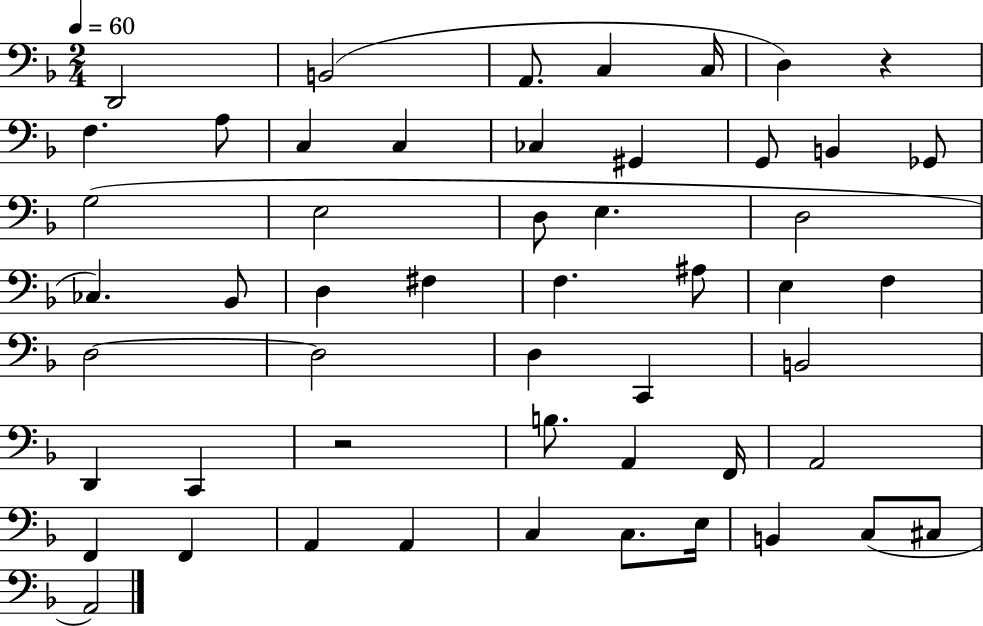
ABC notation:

X:1
T:
M:2/4
L:1/8
Q:1/4=60
K:F clef=bass
D,,4 | (=B,,4 | A,,3/2 C,2 C,/2 | D,2) z2 |
F,3 A, | C,2 C,2 | _C,2 ^G,,2 | G,, =B,,2 _G,, |
(G,4 | E,4 | D, E,3 | D,4 |
_C,3) B,, | D,2 ^F,2 | F,3 ^A, | E,2 F,2 |
D,4- | D,4 | D,2 C,,2 | =B,,4 |
D,,2 C,,2 | z4 | =B,3/2 A,,2 F,,/2 | A,,4 |
F,,2 F,,2 | A,,2 A,,2 | C,2 C,3/2 E,/2 | =B,,2 (C, ^C, |
A,,4) |]